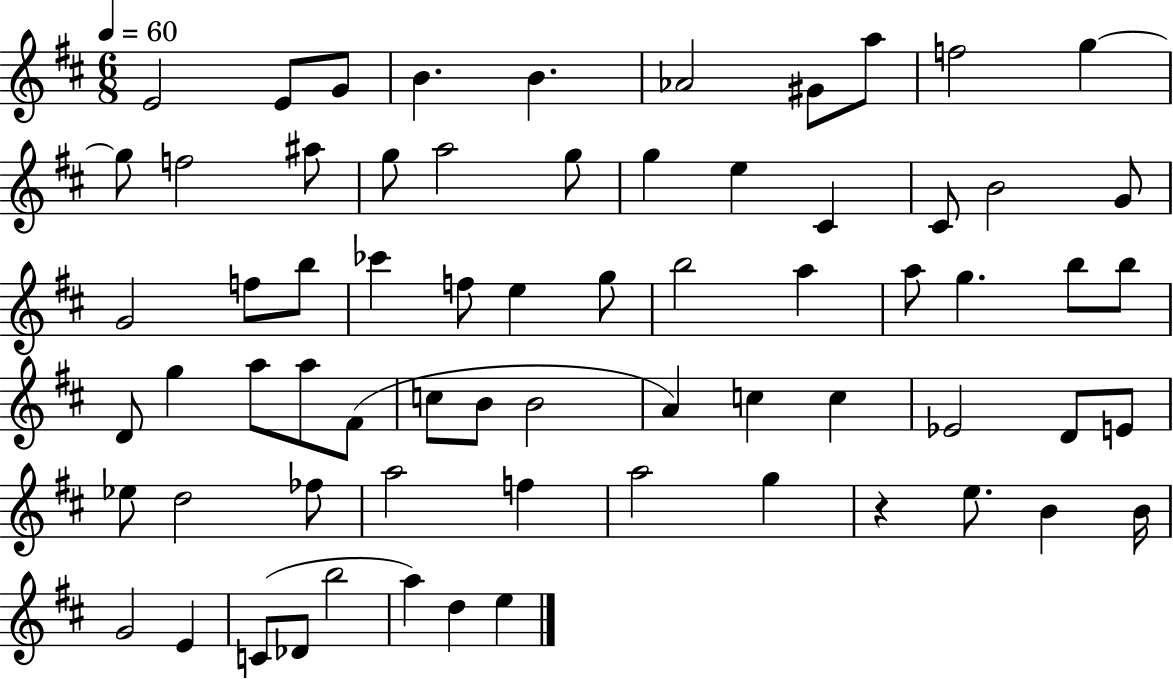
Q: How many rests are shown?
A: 1